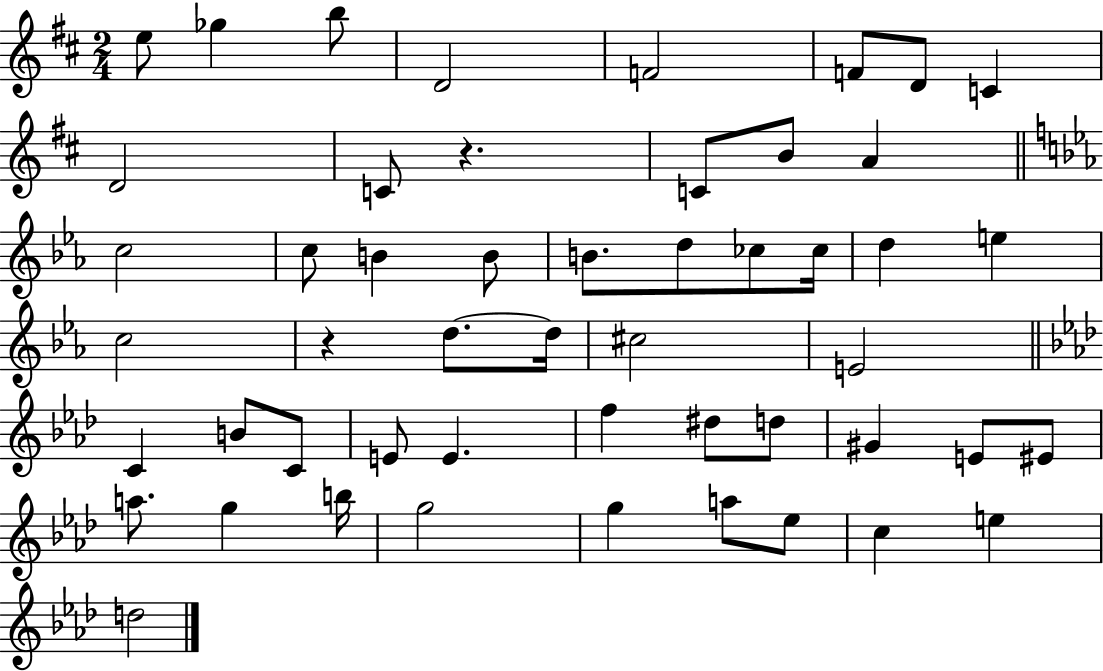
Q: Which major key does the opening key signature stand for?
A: D major